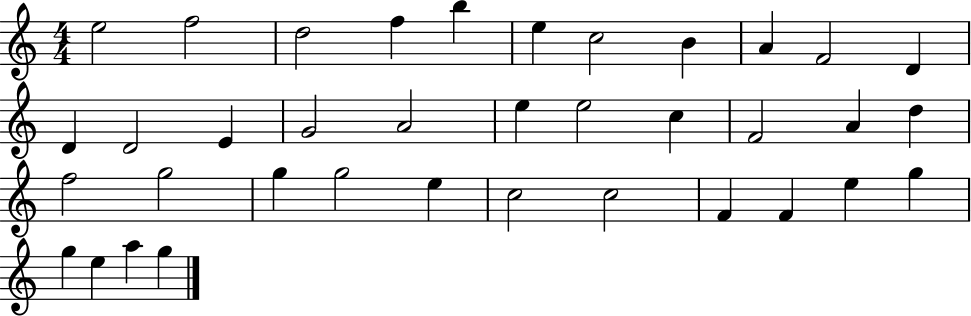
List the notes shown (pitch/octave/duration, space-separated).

E5/h F5/h D5/h F5/q B5/q E5/q C5/h B4/q A4/q F4/h D4/q D4/q D4/h E4/q G4/h A4/h E5/q E5/h C5/q F4/h A4/q D5/q F5/h G5/h G5/q G5/h E5/q C5/h C5/h F4/q F4/q E5/q G5/q G5/q E5/q A5/q G5/q